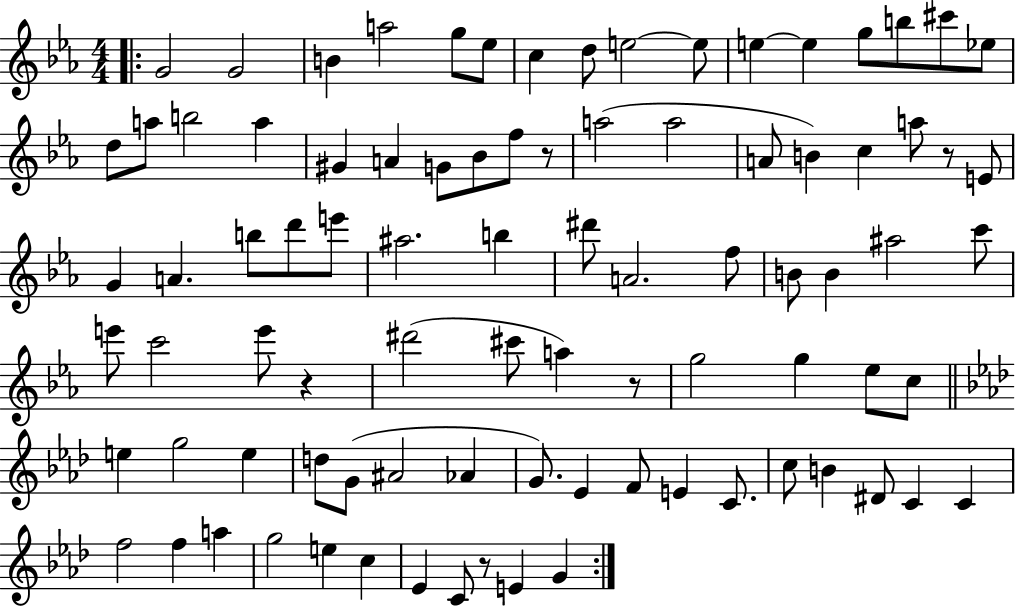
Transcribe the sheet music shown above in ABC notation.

X:1
T:
M:4/4
L:1/8
K:Eb
|: G4 G4 | =B2 =a4 g e | c2 d =e4- =e | =e2- =e2 g =b ^c' _e |
d =a =b4 =a2 | ^G2 =A2 =G B f z | (=a4 =a4 | =A =B2) c2 =a z =E |
G2 =A3 =b d' =e' | ^a6 =b2 | ^d' =A6 f | =B =B2 ^a4 c' |
=e' c'4 =e' z2 | (^d'4 ^c' =a2) z | g4 g2 e c ||
K:Ab
=e2 g4 =e2 | =d (G ^A4 _A2 | G3/2) E2 F =E2 C3/2 | c =B2 ^D C2 C2 |
f4 f2 =a2 | g4 =e2 c2 | E2 C z =E2 G2 :|